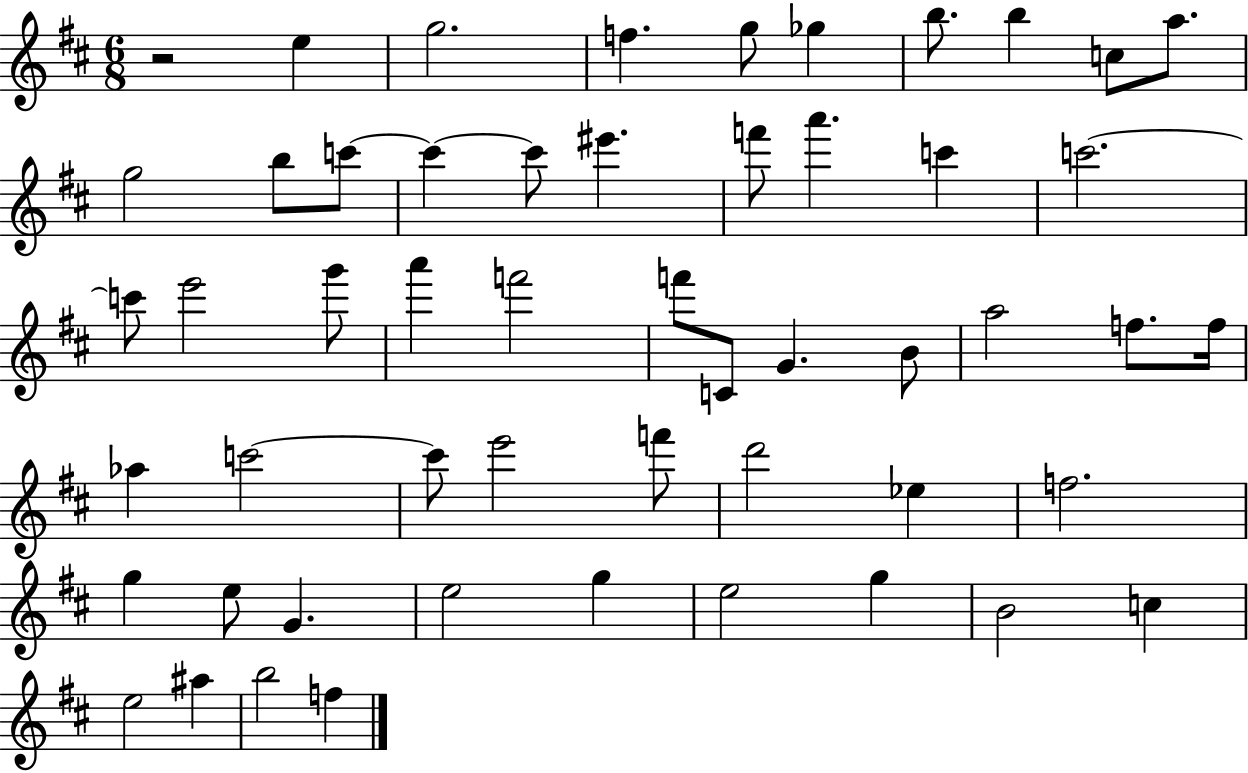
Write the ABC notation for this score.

X:1
T:
M:6/8
L:1/8
K:D
z4 e2 | g6 | =f3 g _g2 | b3/2 b2 =c a3/2 |
g4 b =c'- | =c'2- =c' ^e'3 | =f' a'3 =c'2 | =c'6- |
=c' e'4 g' | a'2 =f'4 | =f' =C G3 B | a4 =f3/2 =f/2 |
_a2 =c'4- | =c' e'4 =f' | d'4 _e2 | =f6 |
g2 e G3 | e4 g2 | e4 g2 | B4 =c2 |
e4 ^a2 | b4 =f2 |]